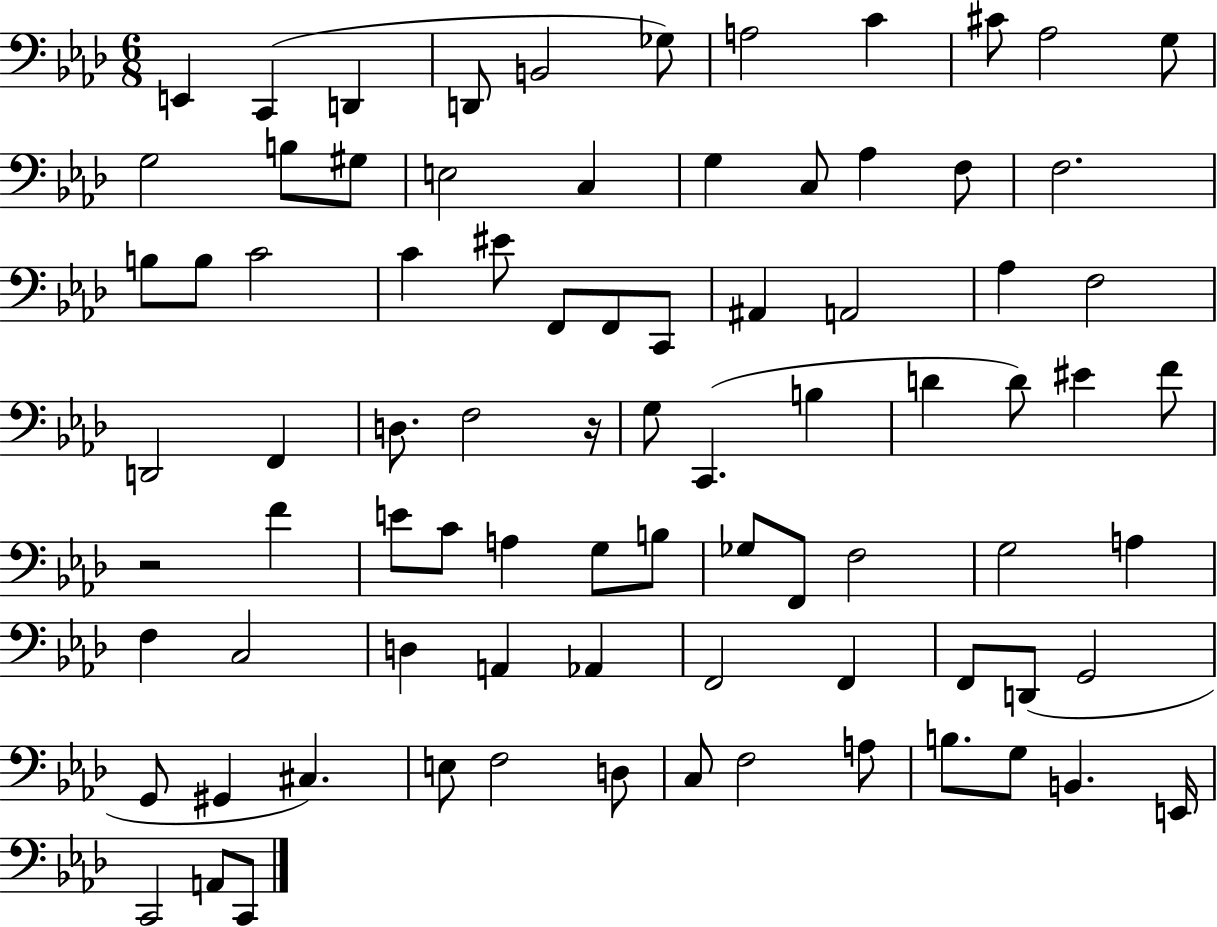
E2/q C2/q D2/q D2/e B2/h Gb3/e A3/h C4/q C#4/e Ab3/h G3/e G3/h B3/e G#3/e E3/h C3/q G3/q C3/e Ab3/q F3/e F3/h. B3/e B3/e C4/h C4/q E#4/e F2/e F2/e C2/e A#2/q A2/h Ab3/q F3/h D2/h F2/q D3/e. F3/h R/s G3/e C2/q. B3/q D4/q D4/e E#4/q F4/e R/h F4/q E4/e C4/e A3/q G3/e B3/e Gb3/e F2/e F3/h G3/h A3/q F3/q C3/h D3/q A2/q Ab2/q F2/h F2/q F2/e D2/e G2/h G2/e G#2/q C#3/q. E3/e F3/h D3/e C3/e F3/h A3/e B3/e. G3/e B2/q. E2/s C2/h A2/e C2/e